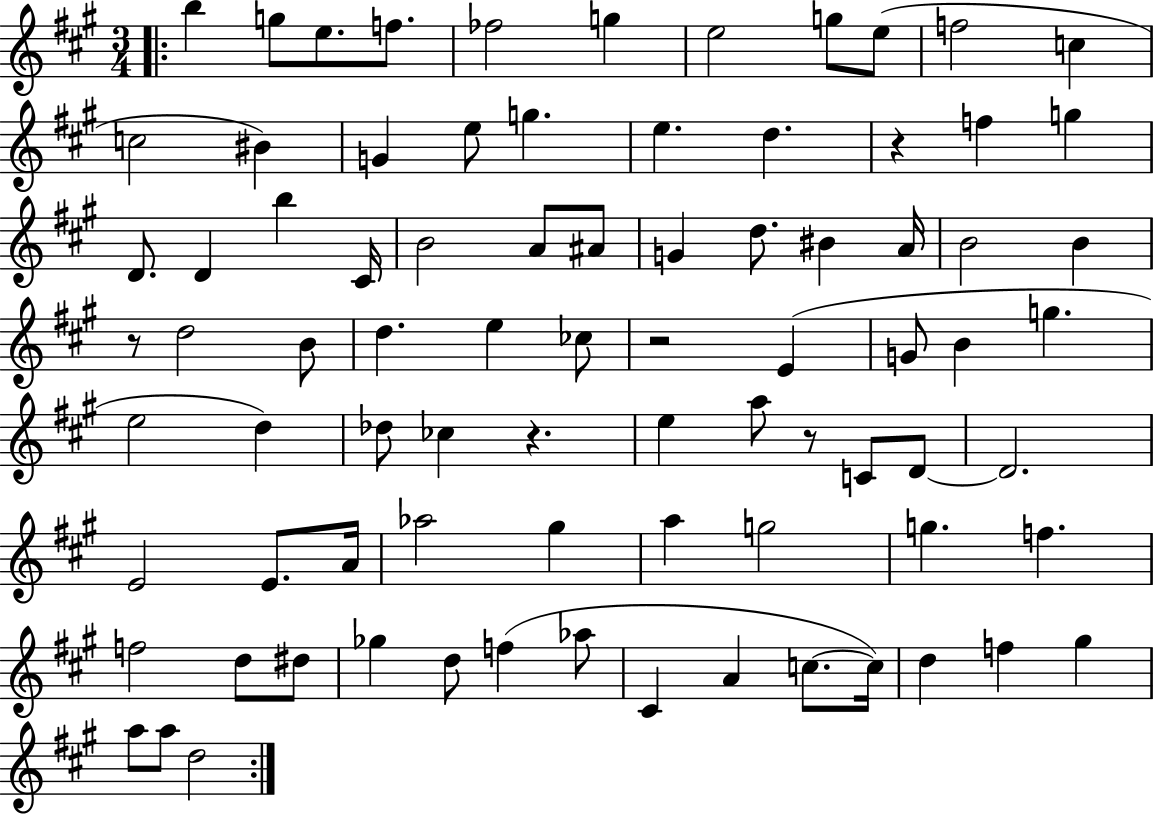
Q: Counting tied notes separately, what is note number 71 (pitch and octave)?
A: C5